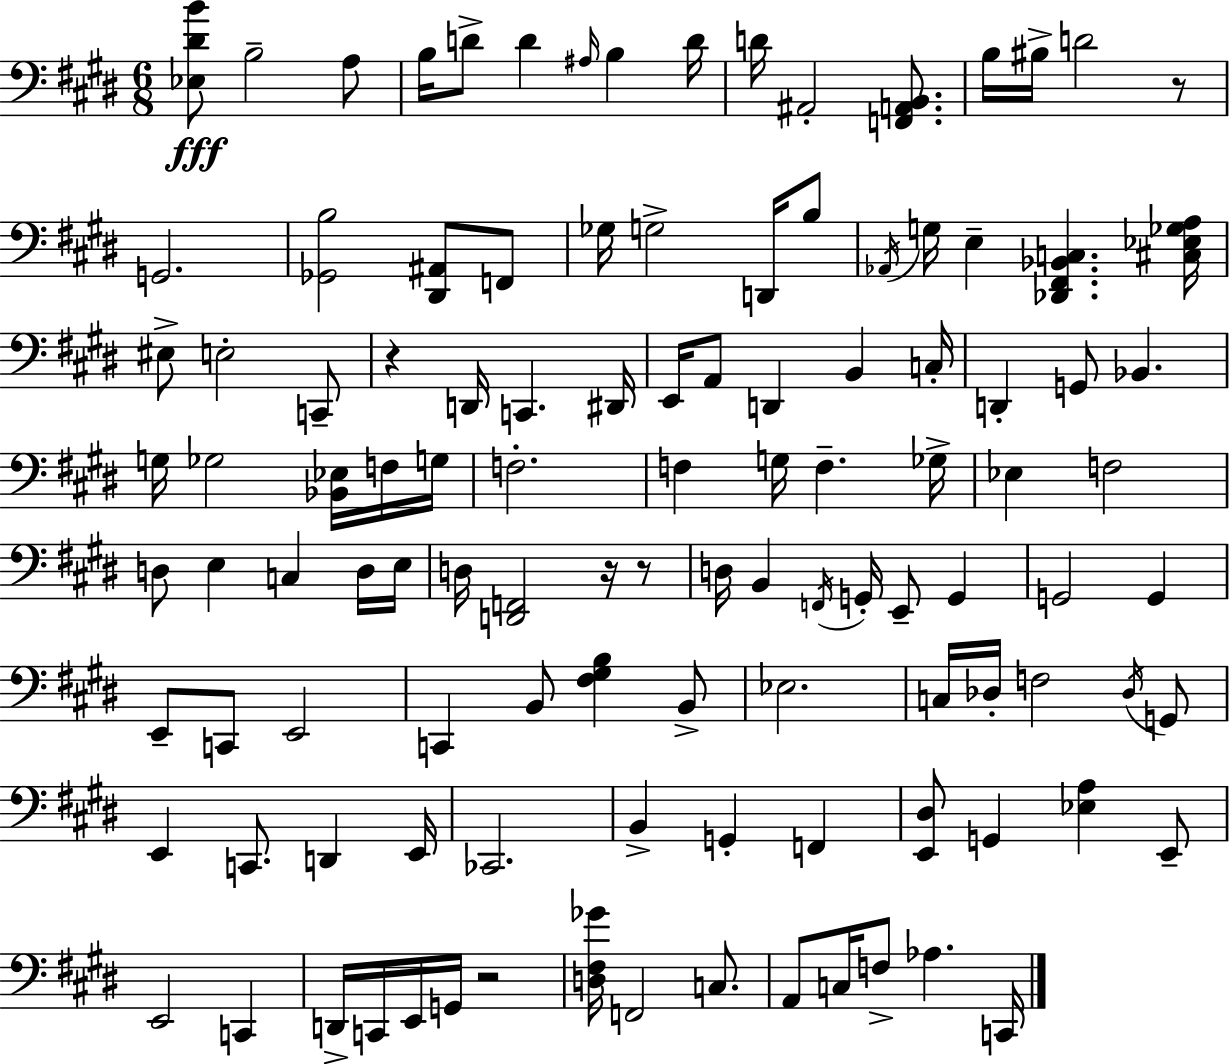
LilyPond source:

{
  \clef bass
  \numericTimeSignature
  \time 6/8
  \key e \major
  <ees dis' b'>8\fff b2-- a8 | b16 d'8-> d'4 \grace { ais16 } b4 d'16 | d'16 ais,2-. <f, a, b,>8. | b16 bis16-> d'2 r8 | \break g,2. | <ges, b>2 <dis, ais,>8 f,8 | ges16 g2-> d,16 b8 | \acciaccatura { aes,16 } g16 e4-- <des, fis, bes, c>4. <cis ees ges a>16 | \break eis8-> e2-. c,8-- | r4 d,16 c,4. dis,16 | e,16 a,8 d,4 b,4 c16-. | d,4-. g,8 bes,4. | \break g16 ges2 <bes, ees>16 f16 g16 | f2.-. | f4 g16 f4.-- ges16-> | ees4 f2 | \break d8 e4 c4 d16 e16 | d16 <d, f,>2 r16 r8 | d16 b,4 \acciaccatura { f,16 } g,16-. e,8-- g,4 | g,2 g,4 | \break e,8-- c,8 e,2 | c,4 b,8 <fis gis b>4 b,8-> | ees2. | c16 des16-. f2 \acciaccatura { des16 } g,8 | \break e,4 c,8. d,4 e,16 | ces,2. | b,4-> g,4-. f,4 | <e, dis>8 g,4 <ees a>4 e,8-- | \break e,2 c,4 | d,16-> c,16 e,16 g,16 r2 | <d fis ges'>16 f,2 c8. | a,8 c16 f8-> aes4. c,16 | \break \bar "|."
}